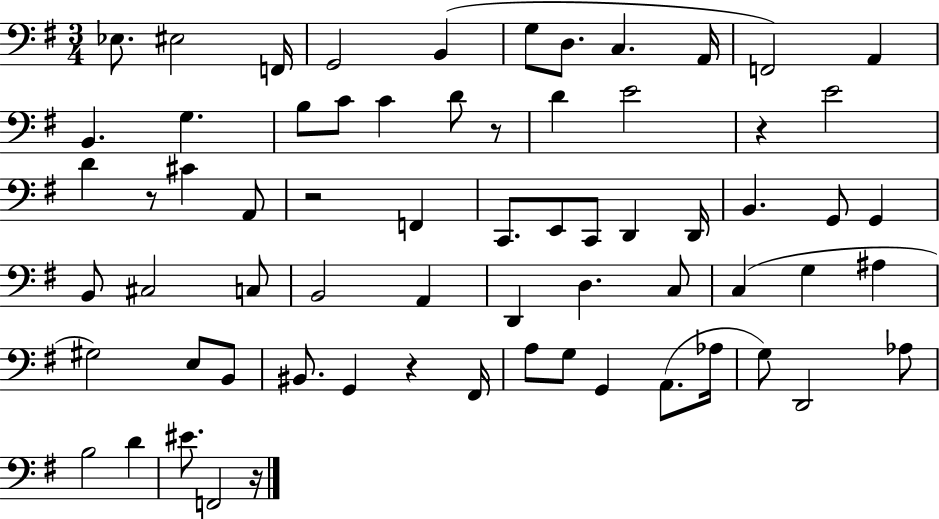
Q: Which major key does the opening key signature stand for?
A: G major